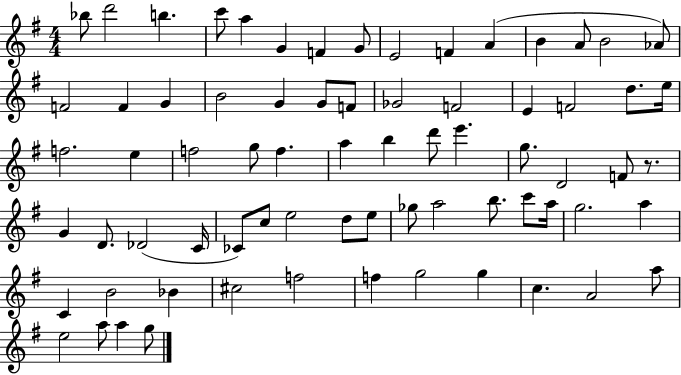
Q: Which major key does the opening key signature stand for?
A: G major